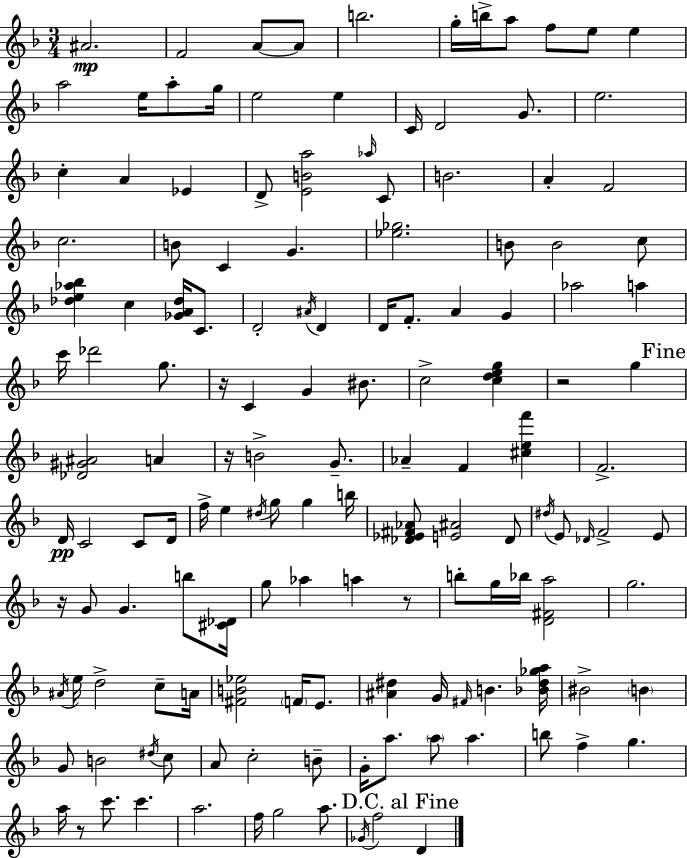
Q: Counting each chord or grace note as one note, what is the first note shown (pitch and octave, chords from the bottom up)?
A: A#4